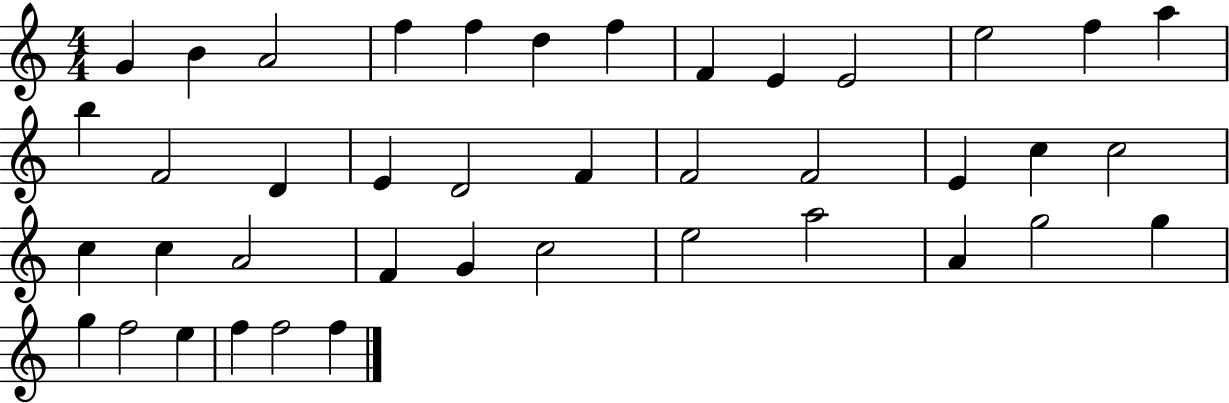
G4/q B4/q A4/h F5/q F5/q D5/q F5/q F4/q E4/q E4/h E5/h F5/q A5/q B5/q F4/h D4/q E4/q D4/h F4/q F4/h F4/h E4/q C5/q C5/h C5/q C5/q A4/h F4/q G4/q C5/h E5/h A5/h A4/q G5/h G5/q G5/q F5/h E5/q F5/q F5/h F5/q